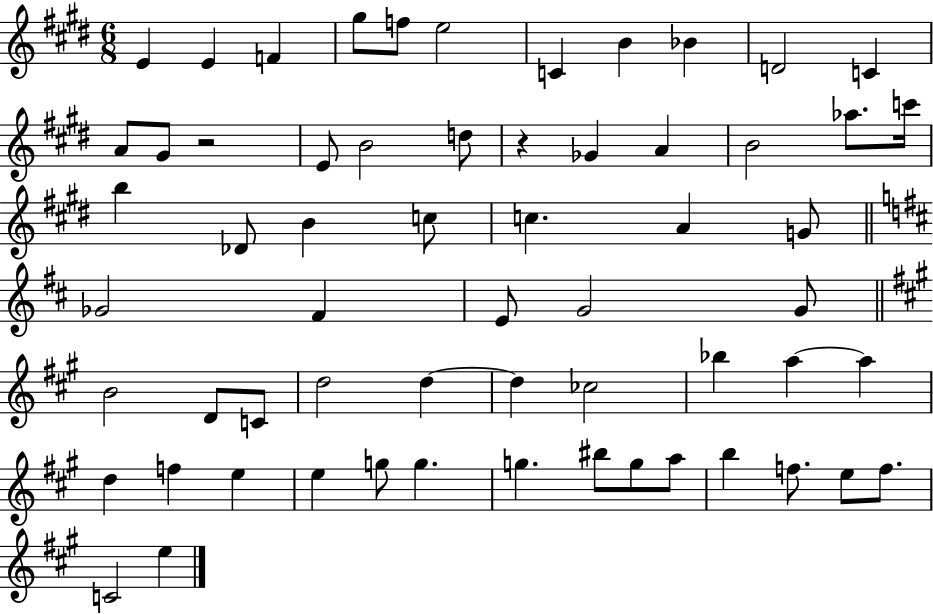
{
  \clef treble
  \numericTimeSignature
  \time 6/8
  \key e \major
  e'4 e'4 f'4 | gis''8 f''8 e''2 | c'4 b'4 bes'4 | d'2 c'4 | \break a'8 gis'8 r2 | e'8 b'2 d''8 | r4 ges'4 a'4 | b'2 aes''8. c'''16 | \break b''4 des'8 b'4 c''8 | c''4. a'4 g'8 | \bar "||" \break \key b \minor ges'2 fis'4 | e'8 g'2 g'8 | \bar "||" \break \key a \major b'2 d'8 c'8 | d''2 d''4~ | d''4 ces''2 | bes''4 a''4~ a''4 | \break d''4 f''4 e''4 | e''4 g''8 g''4. | g''4. bis''8 g''8 a''8 | b''4 f''8. e''8 f''8. | \break c'2 e''4 | \bar "|."
}